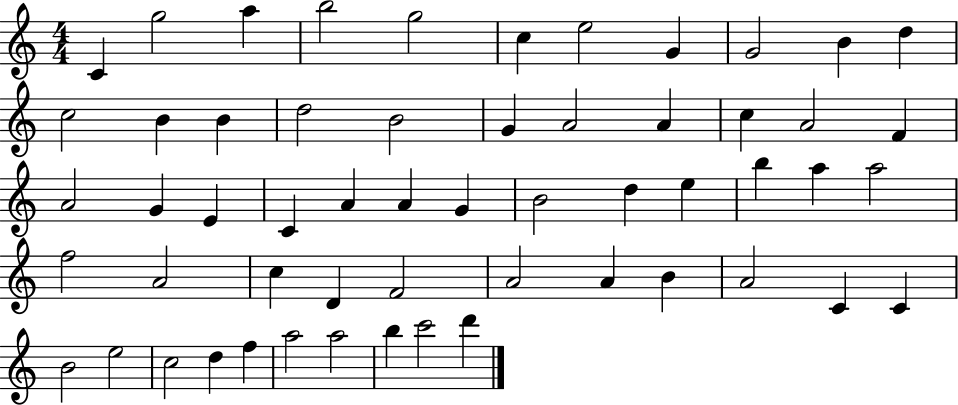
C4/q G5/h A5/q B5/h G5/h C5/q E5/h G4/q G4/h B4/q D5/q C5/h B4/q B4/q D5/h B4/h G4/q A4/h A4/q C5/q A4/h F4/q A4/h G4/q E4/q C4/q A4/q A4/q G4/q B4/h D5/q E5/q B5/q A5/q A5/h F5/h A4/h C5/q D4/q F4/h A4/h A4/q B4/q A4/h C4/q C4/q B4/h E5/h C5/h D5/q F5/q A5/h A5/h B5/q C6/h D6/q